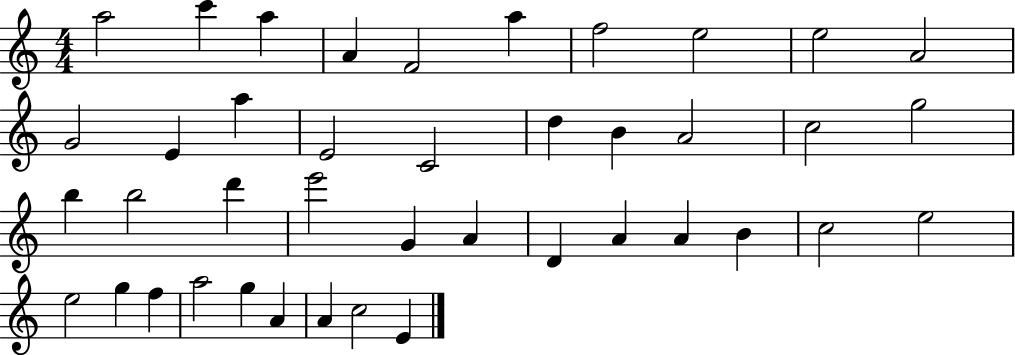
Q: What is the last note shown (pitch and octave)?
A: E4